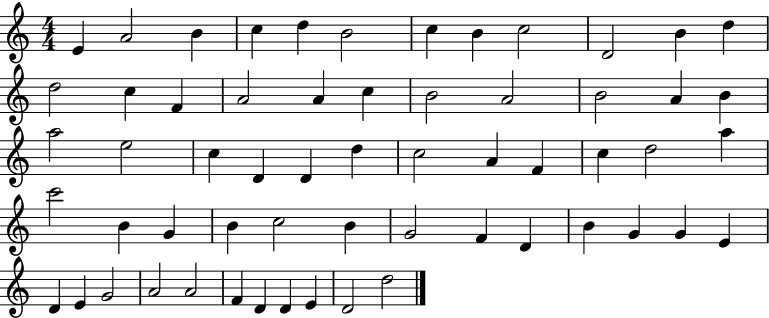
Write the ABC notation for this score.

X:1
T:
M:4/4
L:1/8
K:C
E2 A4 B2 | c2 d2 B4 | c2 B2 c4 | D4 B2 d2 |
d4 c2 F2 | A4 A2 c2 | B4 A4 | B4 A2 B2 |
a4 e4 | c2 D2 D2 d2 | c4 A2 F2 | c2 d4 a2 |
c'4 B2 G2 | B2 c4 B2 | G4 F2 D2 | B2 G2 G2 E2 |
D2 E2 G4 | A4 A4 | F2 D2 D2 E2 | D4 d4 |]